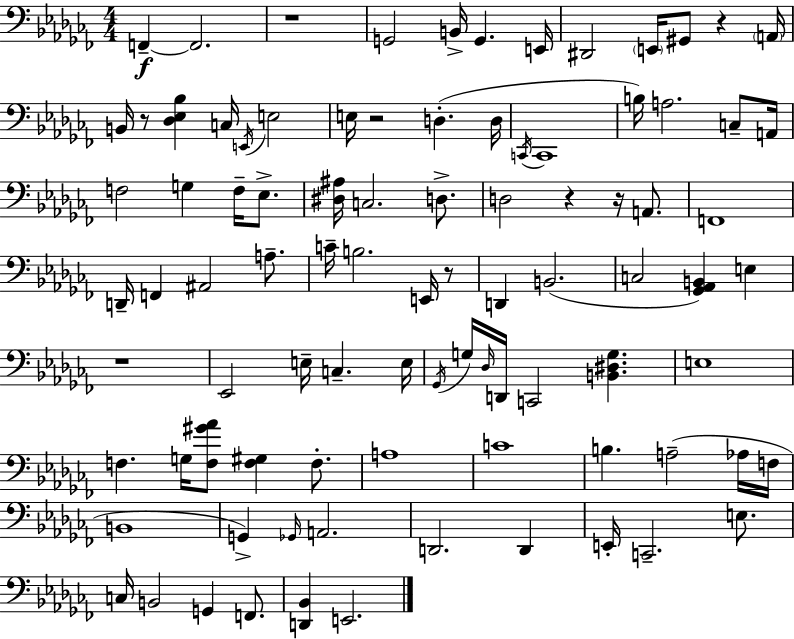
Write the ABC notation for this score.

X:1
T:
M:4/4
L:1/8
K:Abm clef=bass
!f!!tenuto!=F,,2- =F,,6 | z8 | =G,,4 !accent!=B,,/2 =G,,3 =E,,/2 | ^D,,4 =E,,/2 ^G,, z2 =A,,/2 |
=B,,/2 z [D,E,_B,]2 =C,/2 {/=E,,/2} =E,4 | =E,/2 z4 (.=D,3 =D,/2 | {/=C,,/2} =C,,8 | =B,/2) =A,6 !tenuto!=C, =A,,/2 |
=F,4 =G,2 !tenuto!=F,/2 !accent!E,3/2 | [^D,^A,]/2 =C,6 !accent!=D,3/2 | =D,4 z2 z/2 =A,,3/2 | =F,,8 |
!tenuto!=D,,/2 =F,,2 ^A,,4 !tenuto!=A,3/2 | !tenuto!=C/2 =B,6 =E,,/2 z | =D,,2 (=B,,6 | =C,4 [G,,A,,=B,,]2) =E,2 |
z8 | E,,4 !tenuto!=E,/2 !tenuto!=C,3 =E,/2 | {/G,,/2} =G,/2 {D,/2} =D,,/2 =C,,4 [=B,,^D,=G,]3 | =E,8 |
=F,3 =G,/2 [=F,^GA] [=F,^G,]2 .=F,3/2 | =A,8 | =C8 | =B,3 (!tenuto!=A,4 _A,/2 =F,/2 |
=B,,8 | !accent!=G,,2) {_G,,/2} =A,,6 | =D,,6 =D,,2 | .=E,,/2 !tenuto!=C,,6 =E,3/2 |
=C,/2 =B,,4 =G,,2 =F,,3/2 | [=D,,B,,]2 =E,,6 |]